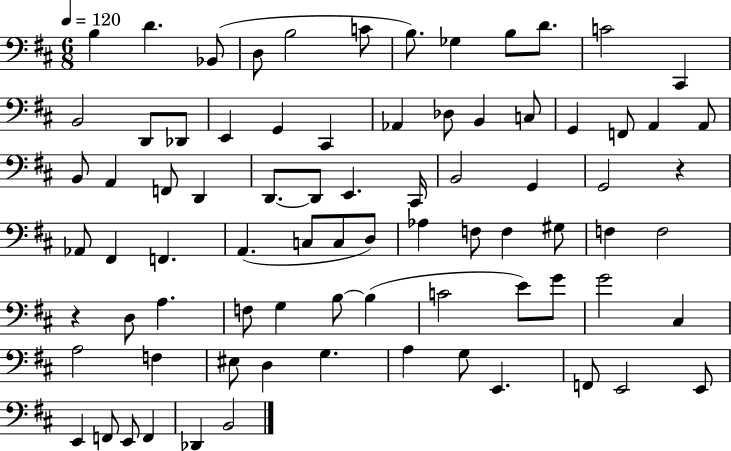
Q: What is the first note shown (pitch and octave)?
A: B3